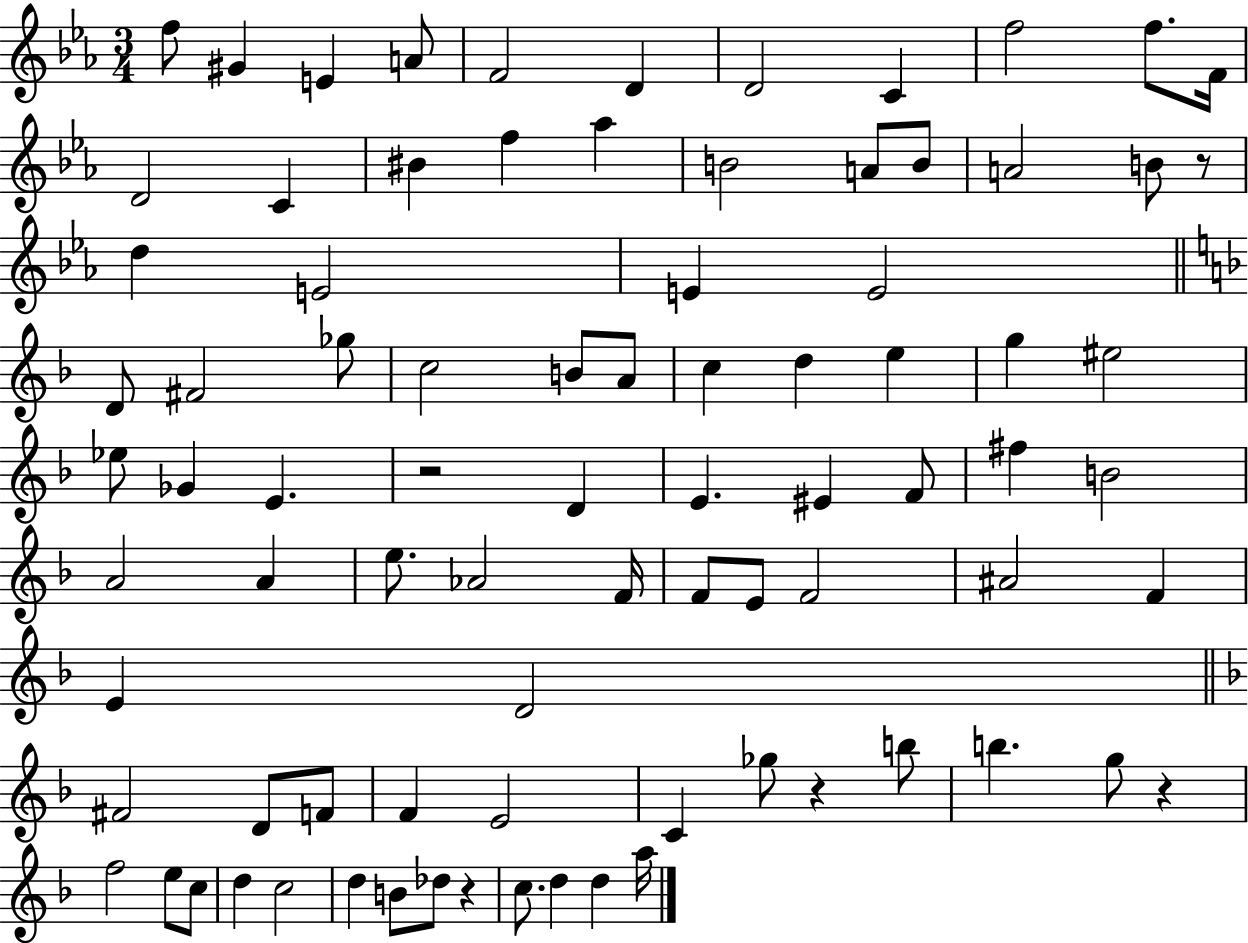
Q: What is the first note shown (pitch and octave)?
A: F5